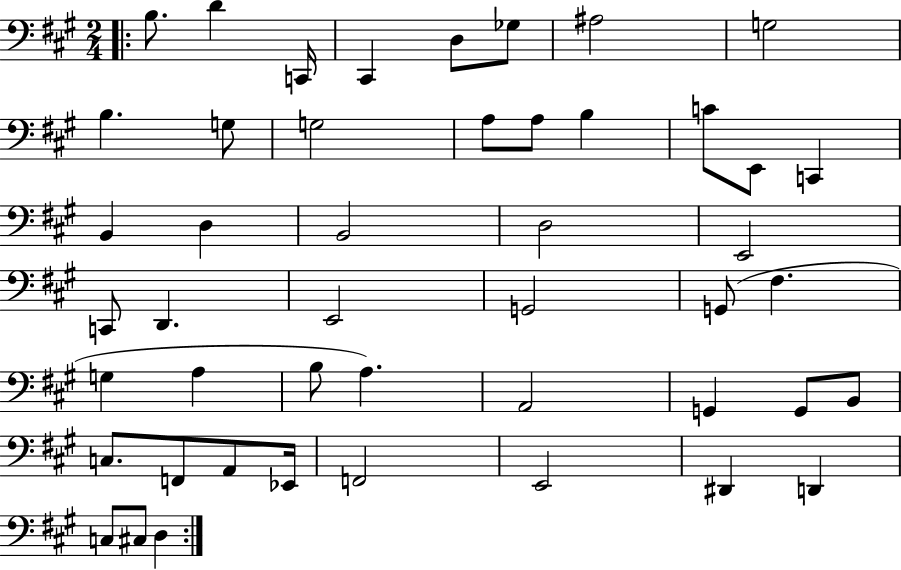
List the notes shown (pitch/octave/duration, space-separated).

B3/e. D4/q C2/s C#2/q D3/e Gb3/e A#3/h G3/h B3/q. G3/e G3/h A3/e A3/e B3/q C4/e E2/e C2/q B2/q D3/q B2/h D3/h E2/h C2/e D2/q. E2/h G2/h G2/e F#3/q. G3/q A3/q B3/e A3/q. A2/h G2/q G2/e B2/e C3/e. F2/e A2/e Eb2/s F2/h E2/h D#2/q D2/q C3/e C#3/e D3/q